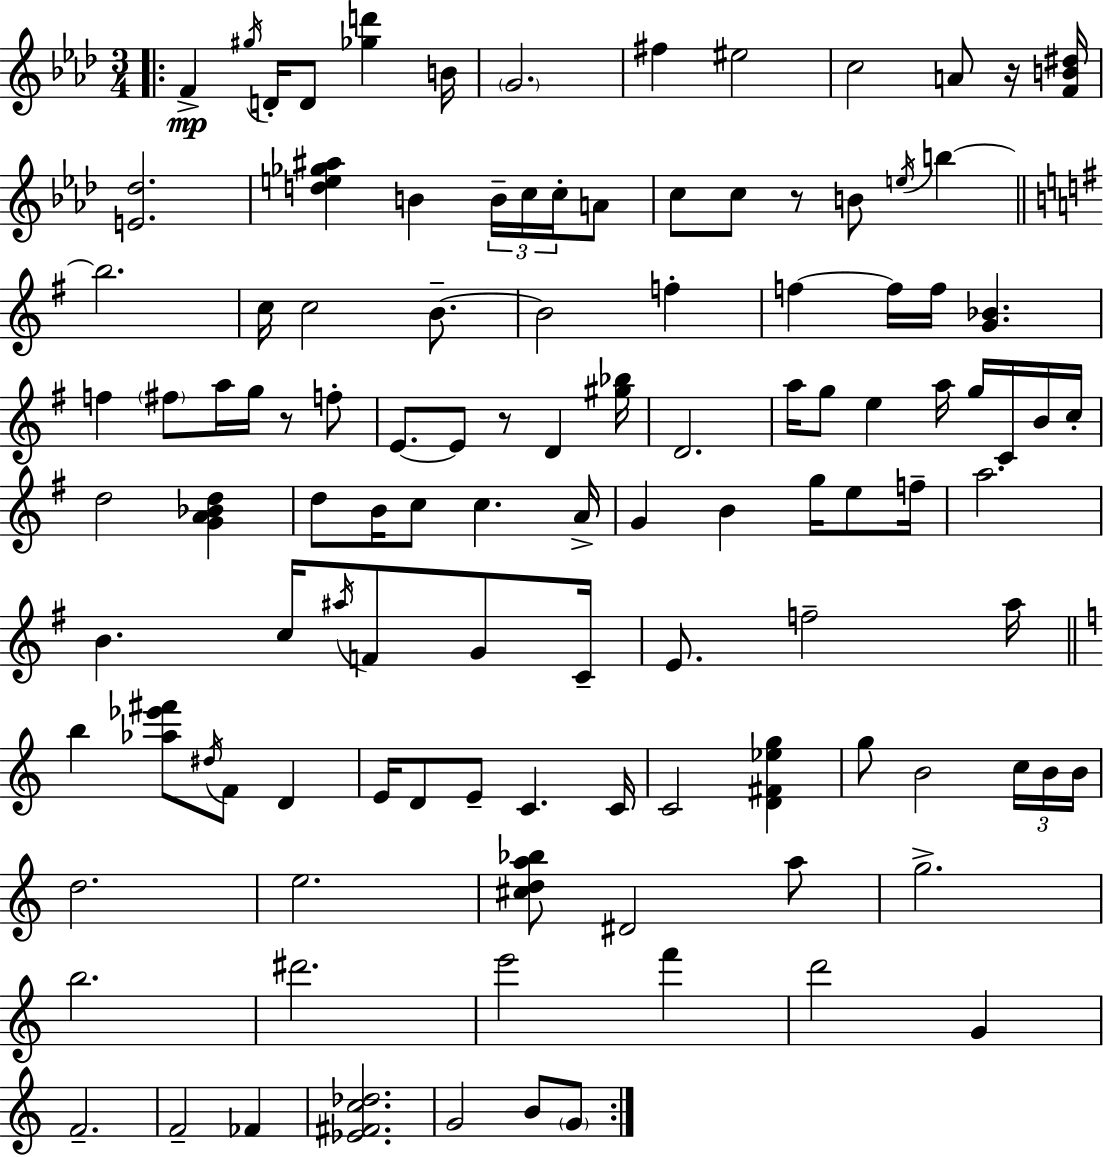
F4/q {G#5/s} D4/s D4/e [Gb5,D6]/q B4/s G4/h. F#5/q E#5/h C5/h A4/e R/s [F4,B4,D#5]/s [E4,Db5]/h. [D5,E5,Gb5,A#5]/q B4/q 3(B4/s C5/s C5/s) A4/e C5/e C5/e R/e B4/e {E5/s} B5/q B5/h. C5/s C5/h B4/e. B4/h F5/q F5/q F5/s F5/s [G4,Bb4]/q. F5/q F#5/e A5/s G5/s R/e F5/e E4/e. E4/e R/e D4/q [G#5,Bb5]/s D4/h. A5/s G5/e E5/q A5/s G5/s C4/s B4/s C5/s D5/h [G4,A4,Bb4,D5]/q D5/e B4/s C5/e C5/q. A4/s G4/q B4/q G5/s E5/e F5/s A5/h. B4/q. C5/s {A#5/s} F4/e G4/e C4/s E4/e. F5/h A5/s B5/q [Ab5,Eb6,F#6]/e {D#5/s} F4/e D4/q E4/s D4/e E4/e C4/q. C4/s C4/h [D4,F#4,Eb5,G5]/q G5/e B4/h 3(C5/s B4/s B4/s) D5/h. E5/h. [C#5,D5,A5,Bb5]/e D#4/h A5/e G5/h. B5/h. D#6/h. E6/h F6/q D6/h G4/q F4/h. F4/h Fb4/q [Eb4,F#4,C5,Db5]/h. G4/h B4/e G4/e